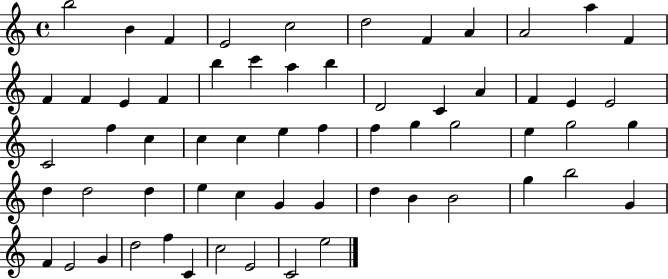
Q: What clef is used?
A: treble